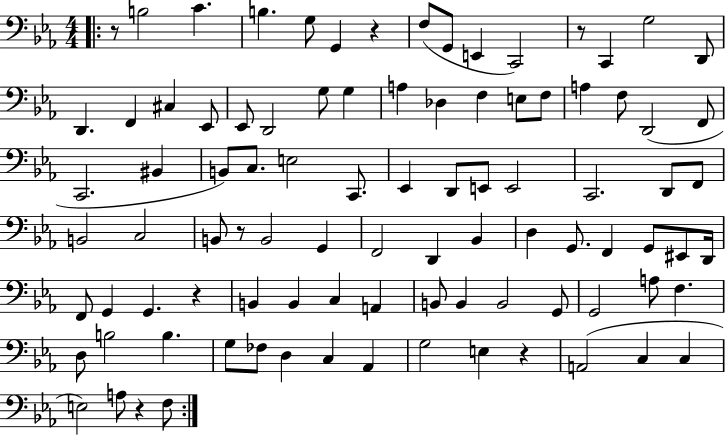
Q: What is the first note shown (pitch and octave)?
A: B3